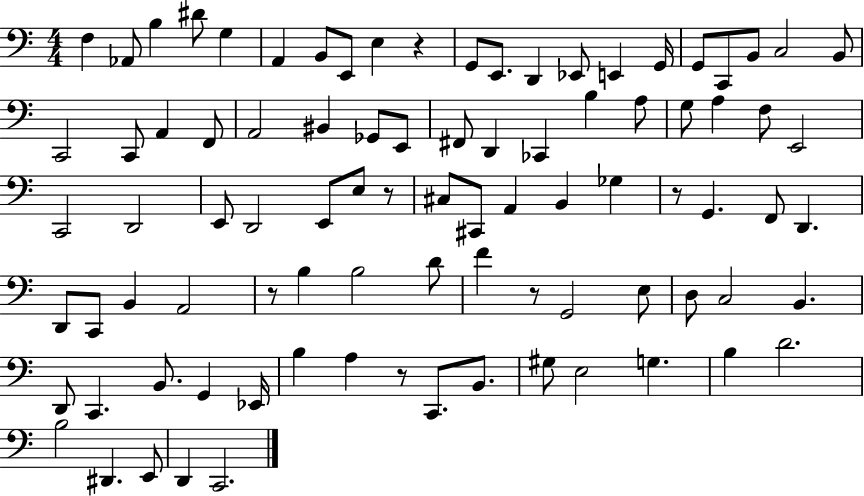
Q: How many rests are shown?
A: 6